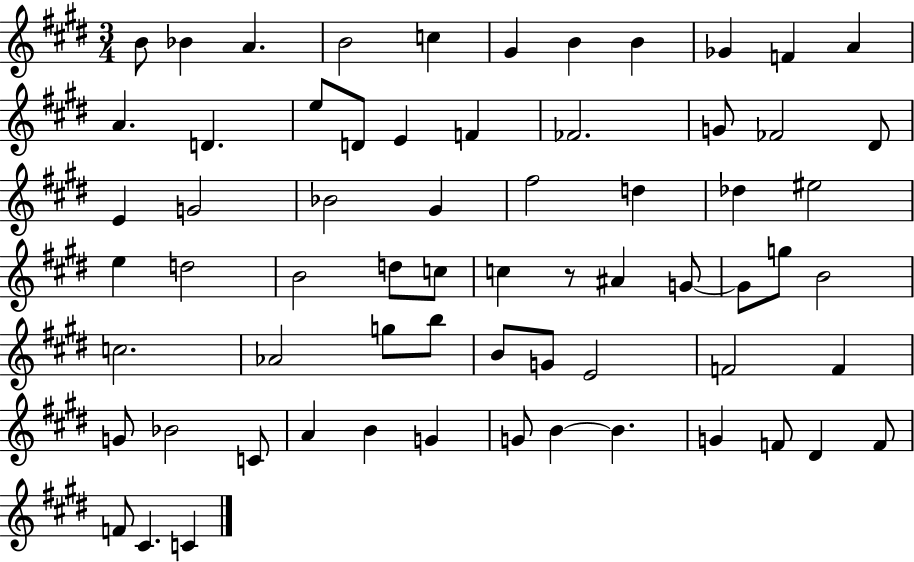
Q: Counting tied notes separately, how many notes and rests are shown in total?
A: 66